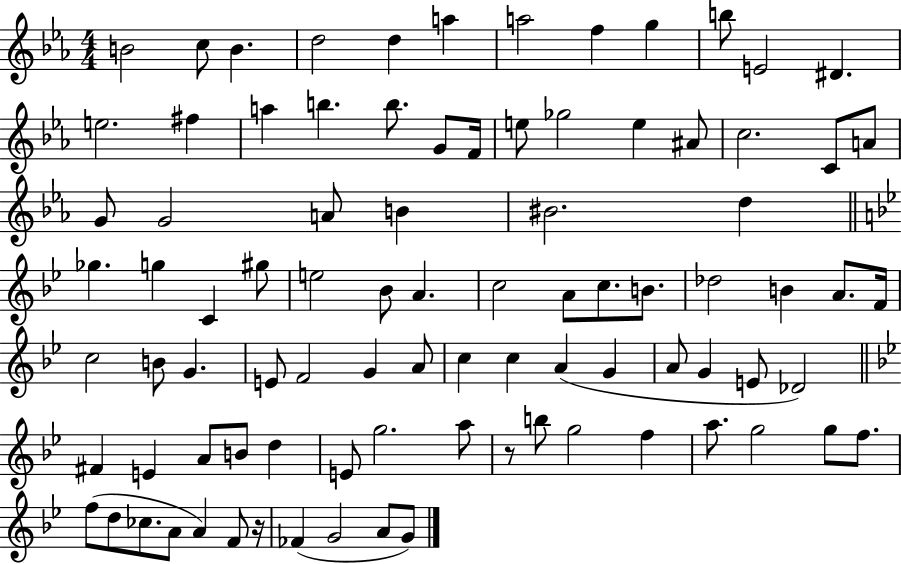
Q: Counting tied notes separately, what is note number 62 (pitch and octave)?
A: Db4